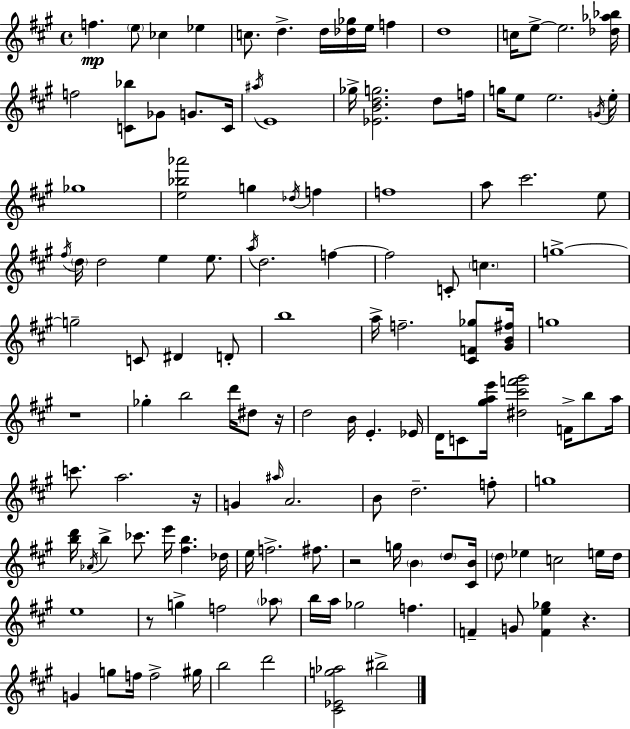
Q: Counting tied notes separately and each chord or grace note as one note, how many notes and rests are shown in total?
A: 131